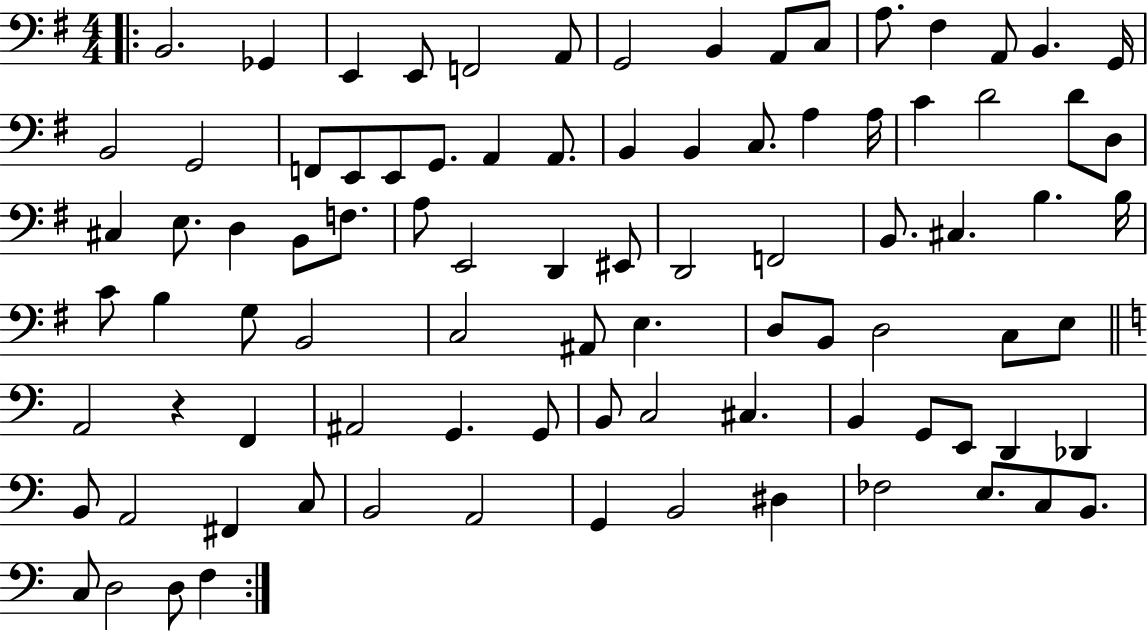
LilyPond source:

{
  \clef bass
  \numericTimeSignature
  \time 4/4
  \key g \major
  \repeat volta 2 { \bar ".|:" b,2. ges,4 | e,4 e,8 f,2 a,8 | g,2 b,4 a,8 c8 | a8. fis4 a,8 b,4. g,16 | \break b,2 g,2 | f,8 e,8 e,8 g,8. a,4 a,8. | b,4 b,4 c8. a4 a16 | c'4 d'2 d'8 d8 | \break cis4 e8. d4 b,8 f8. | a8 e,2 d,4 eis,8 | d,2 f,2 | b,8. cis4. b4. b16 | \break c'8 b4 g8 b,2 | c2 ais,8 e4. | d8 b,8 d2 c8 e8 | \bar "||" \break \key c \major a,2 r4 f,4 | ais,2 g,4. g,8 | b,8 c2 cis4. | b,4 g,8 e,8 d,4 des,4 | \break b,8 a,2 fis,4 c8 | b,2 a,2 | g,4 b,2 dis4 | fes2 e8. c8 b,8. | \break c8 d2 d8 f4 | }
}